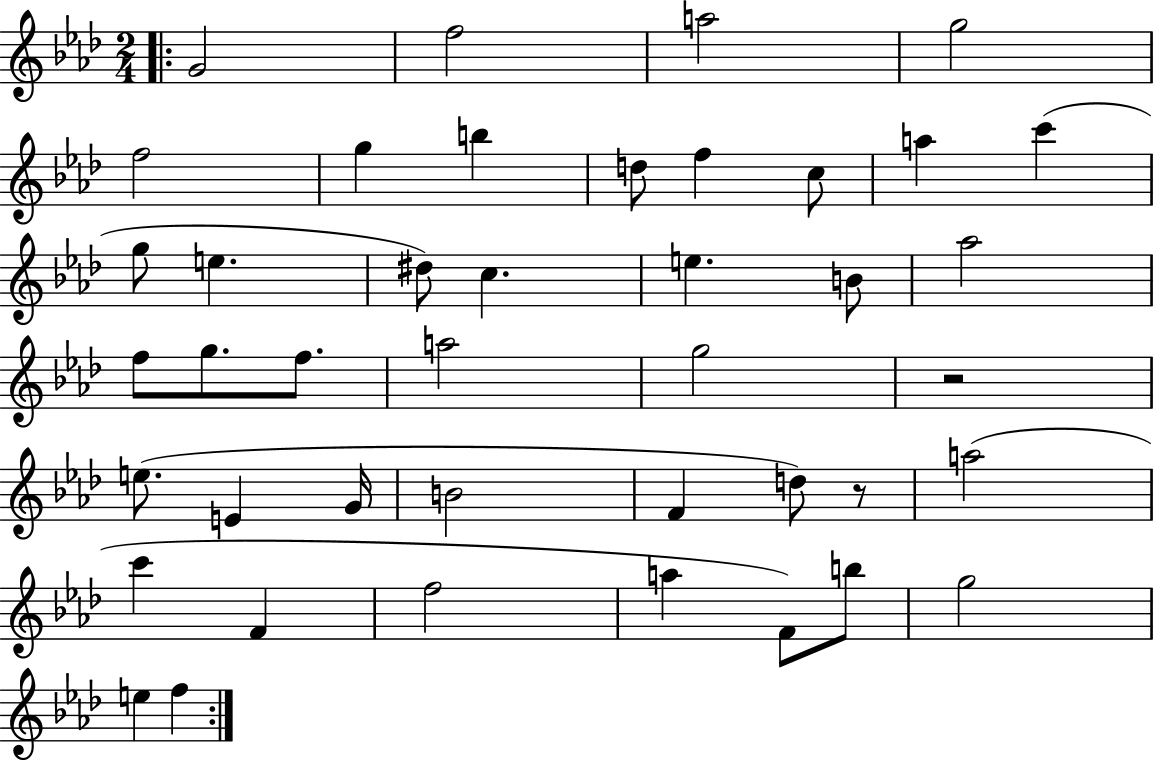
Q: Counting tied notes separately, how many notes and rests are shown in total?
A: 42